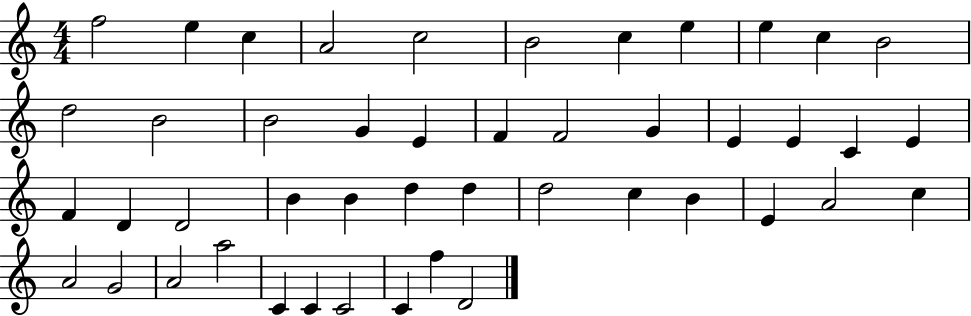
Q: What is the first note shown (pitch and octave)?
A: F5